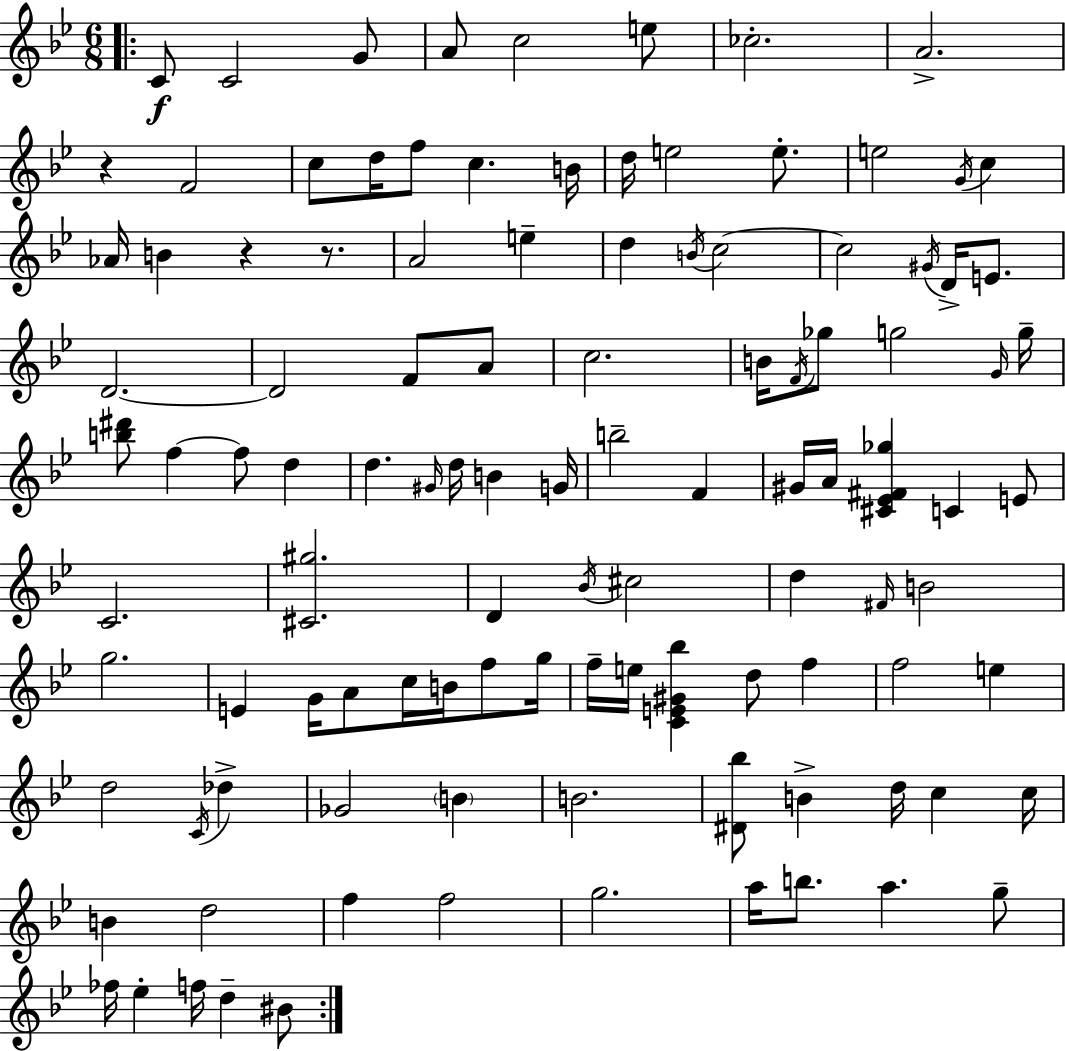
X:1
T:
M:6/8
L:1/8
K:Gm
|: !f!C C4 G | A c4 =e | ._c6 | !accent!A6 |
z2 F4 | c d/2 f c3 =B/2 | d/2 =e4 .=e3/2 | =e4 {/G/2} c2 |
_A/2 =B2 z2 z3/2 | A4 !tenuto!=e2 | d2 {/=B/2} c4- | c4 {/^G/2} !accent!D/2 =E3/2 |
D6- | D4 F A | c6 | =B/2 {/F/2} _g =g4 {=G/2} !tenuto!=g/2 |
[=b^d'] f2- f =d2 | d3 {^G/2} d/2 =B2 =G/2 | !tenuto!=b4 F2 | ^G/2 A/2 [^CE^F_g]2 =C2 =E |
C6 | [^C^g]6 | D2 {/B/2} ^c4 | d2 {^F/2} =B4 |
g6 | =E2 G/2 A c/2 =B/2 f g/2 | !tenuto!f/2 =e/2 [C=E^Gb]2 d f2 | f4 =e2 |
d4 {/C/2} !accent!_d2 | _G4 =B2 | =B6 | [^Db] !accent!=B2 =d/2 c2 c/2 |
=B2 d4 | f2 f4 | g6 | a/2 =b3/2 a3 !tenuto!g |
_f/2 .e2 =f/2 !tenuto!d2 ^B :|